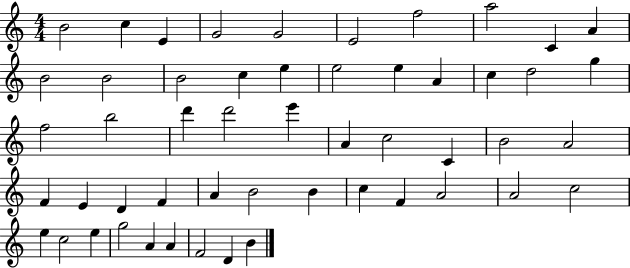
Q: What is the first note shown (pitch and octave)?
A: B4